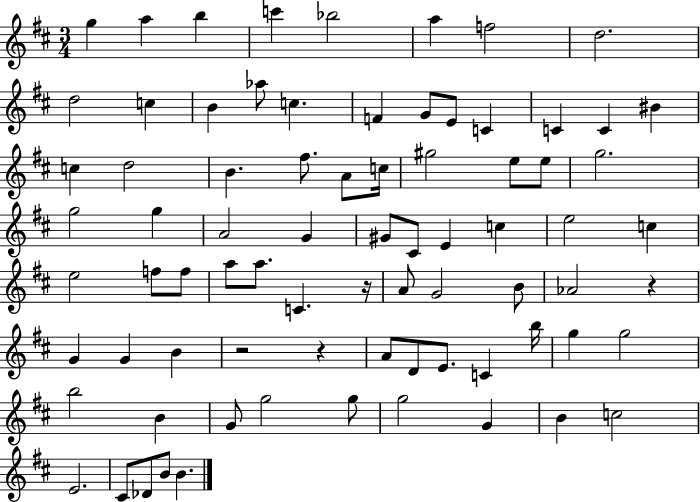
{
  \clef treble
  \numericTimeSignature
  \time 3/4
  \key d \major
  g''4 a''4 b''4 | c'''4 bes''2 | a''4 f''2 | d''2. | \break d''2 c''4 | b'4 aes''8 c''4. | f'4 g'8 e'8 c'4 | c'4 c'4 bis'4 | \break c''4 d''2 | b'4. fis''8. a'8 c''16 | gis''2 e''8 e''8 | g''2. | \break g''2 g''4 | a'2 g'4 | gis'8 cis'8 e'4 c''4 | e''2 c''4 | \break e''2 f''8 f''8 | a''8 a''8. c'4. r16 | a'8 g'2 b'8 | aes'2 r4 | \break g'4 g'4 b'4 | r2 r4 | a'8 d'8 e'8. c'4 b''16 | g''4 g''2 | \break b''2 b'4 | g'8 g''2 g''8 | g''2 g'4 | b'4 c''2 | \break e'2. | cis'8 des'8 b'8 b'4. | \bar "|."
}